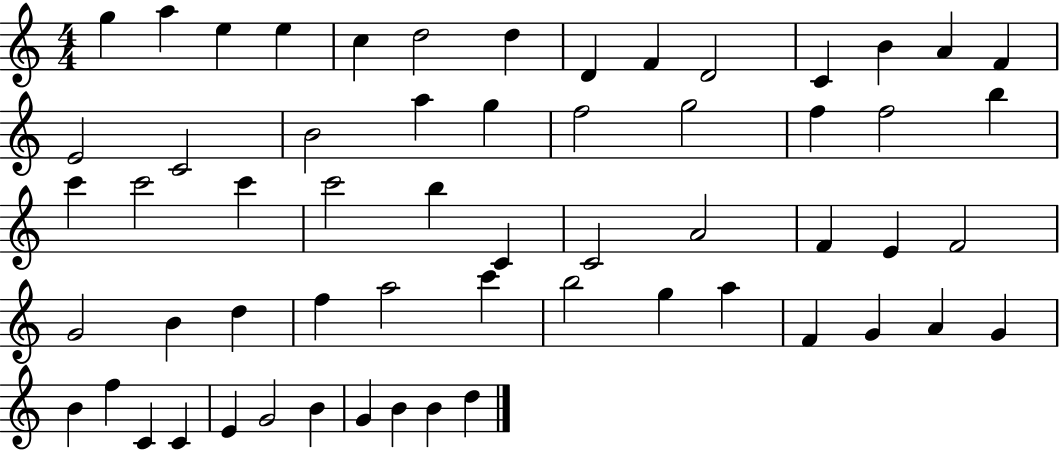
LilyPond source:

{
  \clef treble
  \numericTimeSignature
  \time 4/4
  \key c \major
  g''4 a''4 e''4 e''4 | c''4 d''2 d''4 | d'4 f'4 d'2 | c'4 b'4 a'4 f'4 | \break e'2 c'2 | b'2 a''4 g''4 | f''2 g''2 | f''4 f''2 b''4 | \break c'''4 c'''2 c'''4 | c'''2 b''4 c'4 | c'2 a'2 | f'4 e'4 f'2 | \break g'2 b'4 d''4 | f''4 a''2 c'''4 | b''2 g''4 a''4 | f'4 g'4 a'4 g'4 | \break b'4 f''4 c'4 c'4 | e'4 g'2 b'4 | g'4 b'4 b'4 d''4 | \bar "|."
}